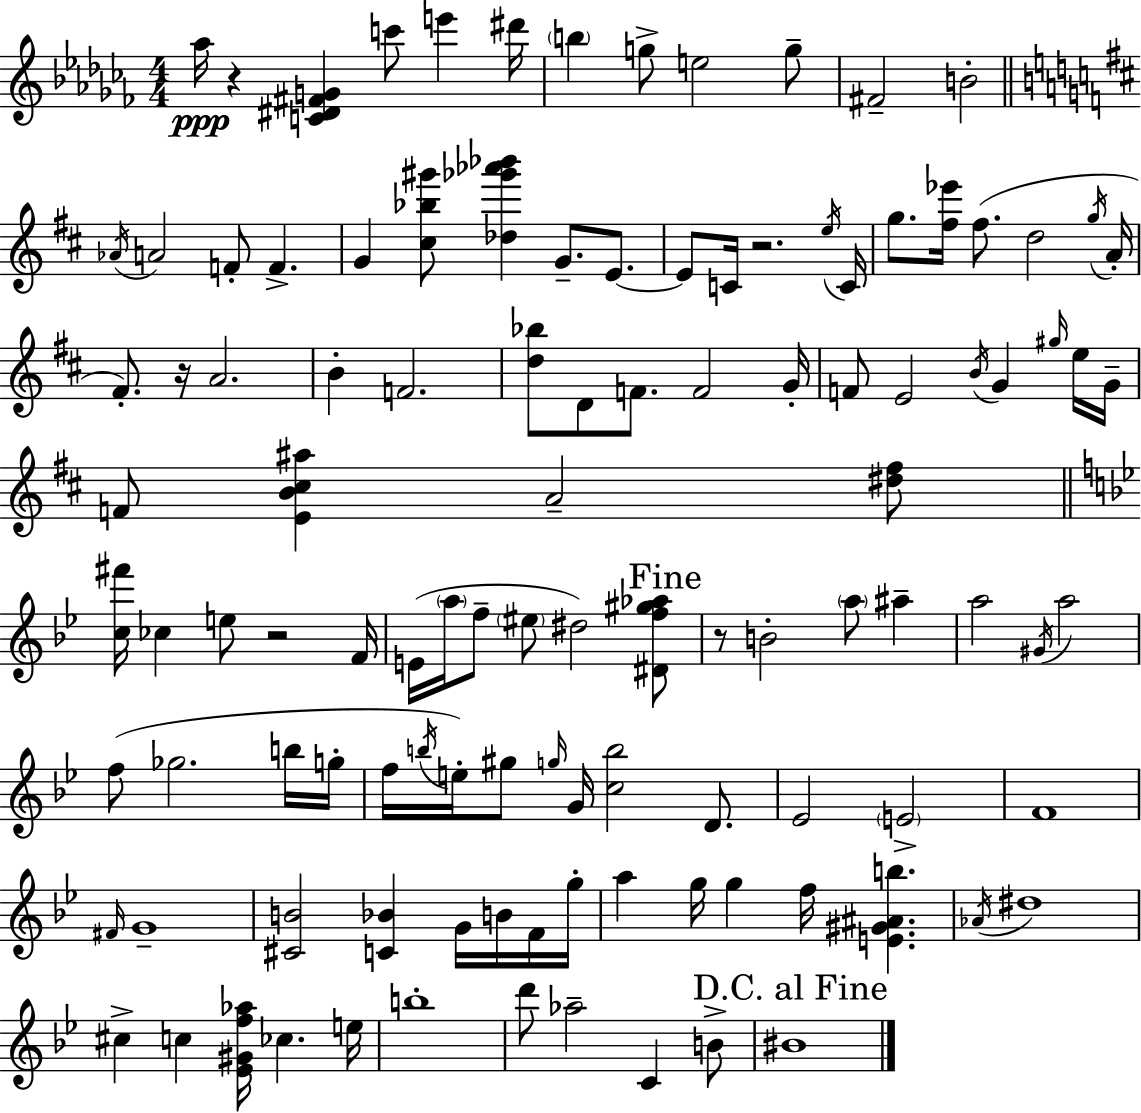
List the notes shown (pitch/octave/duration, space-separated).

Ab5/s R/q [C4,D#4,F#4,G4]/q C6/e E6/q D#6/s B5/q G5/e E5/h G5/e F#4/h B4/h {Ab4/s} A4/h F4/e F4/q. G4/q [C#5,Bb5,G#6]/e [Db5,Gb6,Ab6,Bb6]/q G4/e. E4/e. E4/e C4/s R/h. {E5/s} C4/s G5/e. [F#5,Eb6]/s F#5/e. D5/h {G5/s} A4/s F#4/e. R/s A4/h. B4/q F4/h. [D5,Bb5]/e D4/e F4/e. F4/h G4/s F4/e E4/h {B4/s} G4/q {G#5/s} E5/s G4/s F4/e [E4,B4,C#5,A#5]/q A4/h [D#5,F#5]/e [C5,F#6]/s Cb5/q E5/e R/h F4/s E4/s A5/s F5/e E#5/e D#5/h [D#4,F5,G#5,Ab5]/e R/e B4/h A5/e A#5/q A5/h {G#4/s} A5/h F5/e Gb5/h. B5/s G5/s F5/s {B5/s} E5/s G#5/e {G5/s} G4/s [C5,B5]/h D4/e. Eb4/h E4/h F4/w {F#4/s} G4/w [C#4,B4]/h [C4,Bb4]/q G4/s B4/s F4/s G5/s A5/q G5/s G5/q F5/s [E4,G#4,A#4,B5]/q. {Ab4/s} D#5/w C#5/q C5/q [Eb4,G#4,F5,Ab5]/s Cb5/q. E5/s B5/w D6/e Ab5/h C4/q B4/e B#4/w